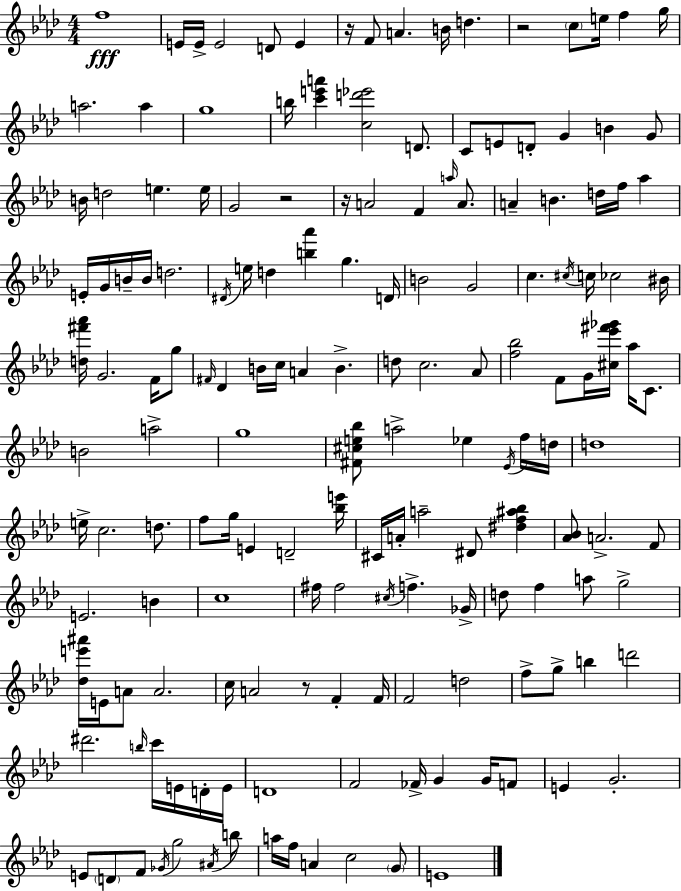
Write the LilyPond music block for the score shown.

{
  \clef treble
  \numericTimeSignature
  \time 4/4
  \key aes \major
  f''1\fff | e'16 e'16-> e'2 d'8 e'4 | r16 f'8 a'4. b'16 d''4. | r2 \parenthesize c''8 e''16 f''4 g''16 | \break a''2. a''4 | g''1 | b''16 <c''' e''' a'''>4 <c'' d''' ees'''>2 d'8. | c'8 e'8 d'8-. g'4 b'4 g'8 | \break b'16 d''2 e''4. e''16 | g'2 r2 | r16 a'2 f'4 \grace { a''16 } a'8. | a'4-- b'4. d''16 f''16 aes''4 | \break e'16-. g'16 b'16-- b'16 d''2. | \acciaccatura { dis'16 } e''16 d''4 <b'' aes'''>4 g''4. d'16 | b'2 g'2 | c''4. \acciaccatura { cis''16 } c''16 ces''2 bis'16 | \break <d'' fis''' aes'''>16 g'2. f'16 g''8 | \grace { fis'16 } des'4 b'16 c''16 a'4 b'4.-> | d''8 c''2. aes'8 | <f'' bes''>2 f'8 g'16 <cis'' ees''' fis''' ges'''>16 aes''16 c'8. | \break b'2 a''2-> | g''1 | <fis' cis'' e'' bes''>8 a''2-> ees''4 \acciaccatura { ees'16 } f''16 d''16 | d''1 | \break e''16-> c''2. d''8. | f''8 g''16 e'4 d'2-- <bes'' e'''>16 | cis'16 a'16-. a''2-- dis'8 <dis'' f'' ais'' bes''>4 | <aes' bes'>8 a'2.-> f'8 | \break e'2. b'4 | c''1 | fis''16 fis''2 \acciaccatura { cis''16 } f''4.-> ges'16-> | d''8 f''4 a''8 g''2-> | \break <des'' e''' ais'''>16 e'16 a'8 a'2. | c''16 a'2 r8 f'4-. f'16 | f'2 d''2 | f''8-> g''8-> b''4 d'''2 | \break dis'''2. \grace { b''16 } c'''16 e'16 d'16-. e'16 | d'1 | f'2 fes'16-> g'4 g'16 f'8 | e'4 g'2.-. | \break e'8 \parenthesize d'8 f'8 \acciaccatura { ges'16 } g''2 \acciaccatura { ais'16 } b''8 | a''16 f''16 a'4 c''2 \parenthesize g'8 | e'1 | \bar "|."
}